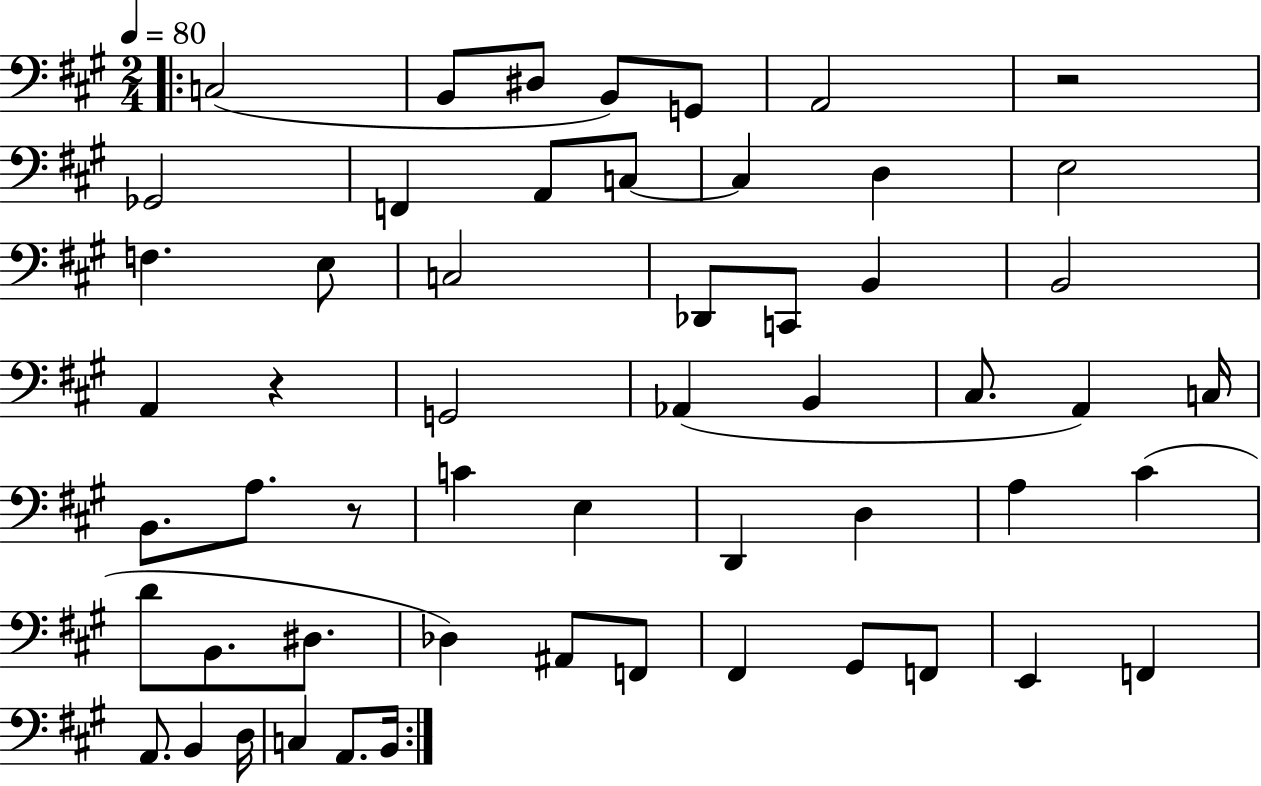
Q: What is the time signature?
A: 2/4